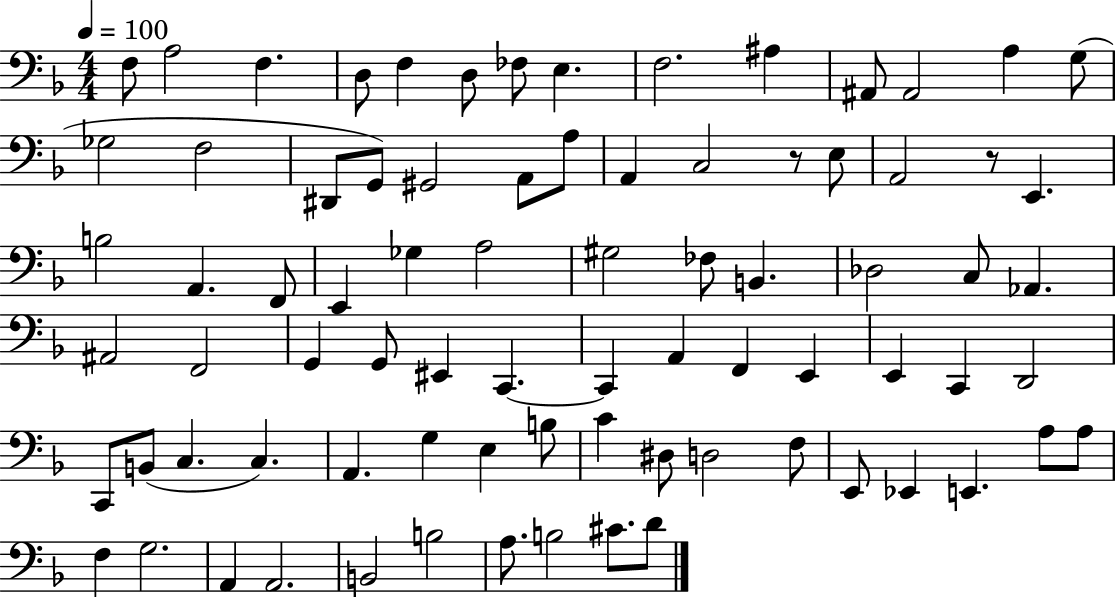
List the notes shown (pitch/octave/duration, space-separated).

F3/e A3/h F3/q. D3/e F3/q D3/e Fb3/e E3/q. F3/h. A#3/q A#2/e A#2/h A3/q G3/e Gb3/h F3/h D#2/e G2/e G#2/h A2/e A3/e A2/q C3/h R/e E3/e A2/h R/e E2/q. B3/h A2/q. F2/e E2/q Gb3/q A3/h G#3/h Fb3/e B2/q. Db3/h C3/e Ab2/q. A#2/h F2/h G2/q G2/e E#2/q C2/q. C2/q A2/q F2/q E2/q E2/q C2/q D2/h C2/e B2/e C3/q. C3/q. A2/q. G3/q E3/q B3/e C4/q D#3/e D3/h F3/e E2/e Eb2/q E2/q. A3/e A3/e F3/q G3/h. A2/q A2/h. B2/h B3/h A3/e. B3/h C#4/e. D4/e